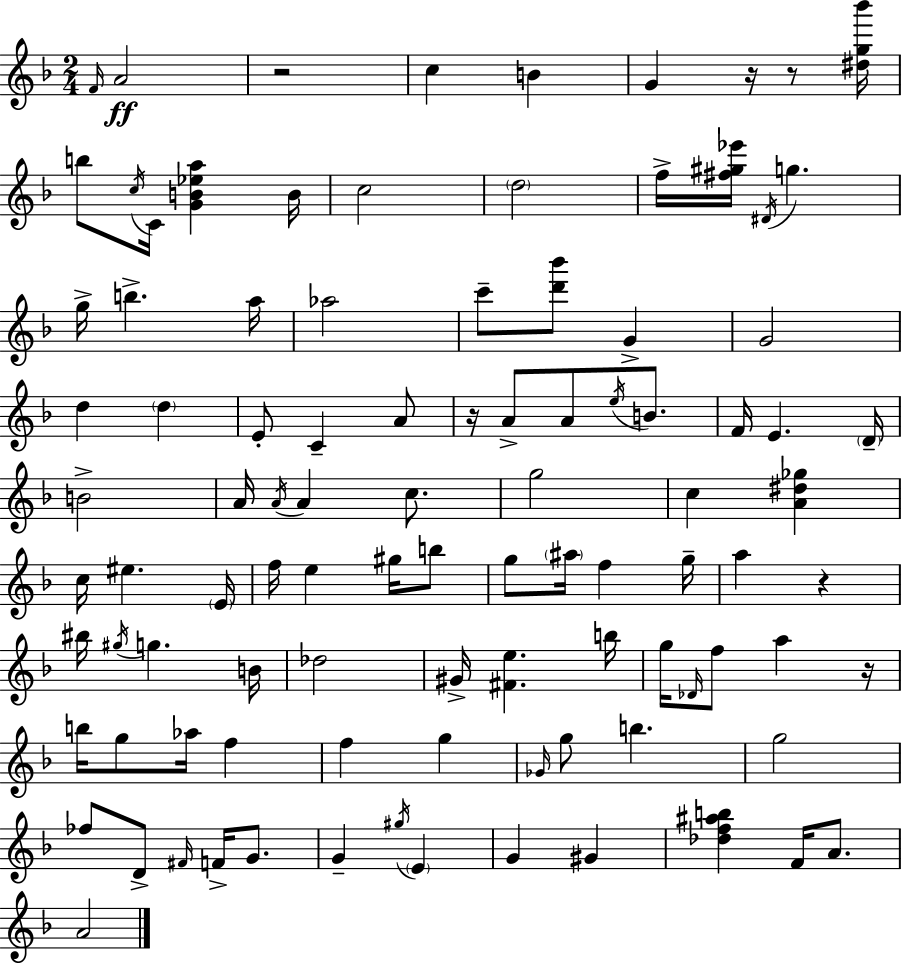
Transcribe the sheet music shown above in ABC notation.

X:1
T:
M:2/4
L:1/8
K:F
{F/2} !ff!A4 | z4 | c2 =B2 | G2 z/2 z [^dgb']/2 |
=b {/c/2} C/2 [G=B_ea]2 =B/2 | c4 | d4 | !accent!f/2 [^f^g_e']/2 {/^D/2} =g3 |
!accent!g/2 !accent!=b3 a/2 | _a4 | !tenuto!c' [d'b'] !accent!G2 | G4 |
d2 d2 | .E !tenuto!C2 A | z/2 !accent!A A {/e/2} =B3/2 | F/2 E3 !tenuto!D/2 |
!accent!=B4 | A/2 {/A/2} A2 c3/2 | g4 | c2 [A^d_g]2 |
c/2 ^e3 =E/2 | f/2 e2 ^g/2 =b | g ^a/2 f2 !tenuto!g/2 | a2 z2 |
^b/2 {/^g/2} =g3 =B/2 | _d4 | !accent!^G/2 [^Fe]3 =b/2 | g/2 {_D/2} f a2 z/2 |
=b/2 g _a/2 f2 | f2 g2 | {_G/2} =g =b3 | g4 |
_f !accent!D {^F/2} !accent!=F/2 G3/2 | !tenuto!G2 {/^g/2} E2 | G2 ^G2 | [_df^a=b]2 F/2 =A3/2 |
A4 |]